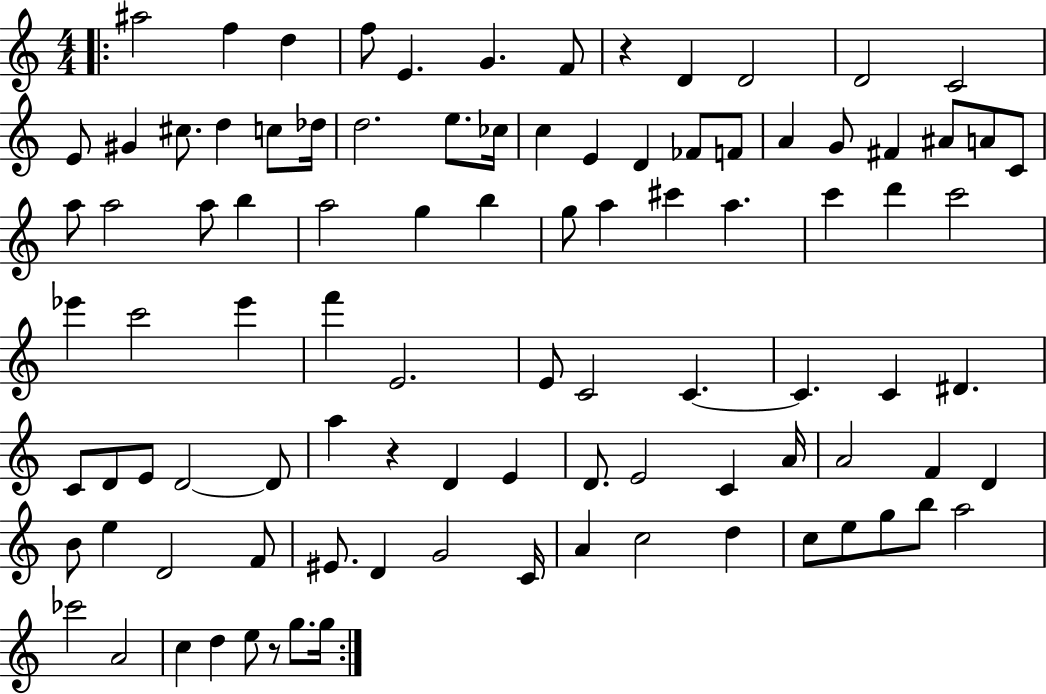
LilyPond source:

{
  \clef treble
  \numericTimeSignature
  \time 4/4
  \key c \major
  \repeat volta 2 { \bar ".|:" ais''2 f''4 d''4 | f''8 e'4. g'4. f'8 | r4 d'4 d'2 | d'2 c'2 | \break e'8 gis'4 cis''8. d''4 c''8 des''16 | d''2. e''8. ces''16 | c''4 e'4 d'4 fes'8 f'8 | a'4 g'8 fis'4 ais'8 a'8 c'8 | \break a''8 a''2 a''8 b''4 | a''2 g''4 b''4 | g''8 a''4 cis'''4 a''4. | c'''4 d'''4 c'''2 | \break ees'''4 c'''2 ees'''4 | f'''4 e'2. | e'8 c'2 c'4.~ | c'4. c'4 dis'4. | \break c'8 d'8 e'8 d'2~ d'8 | a''4 r4 d'4 e'4 | d'8. e'2 c'4 a'16 | a'2 f'4 d'4 | \break b'8 e''4 d'2 f'8 | eis'8. d'4 g'2 c'16 | a'4 c''2 d''4 | c''8 e''8 g''8 b''8 a''2 | \break ces'''2 a'2 | c''4 d''4 e''8 r8 g''8. g''16 | }
}